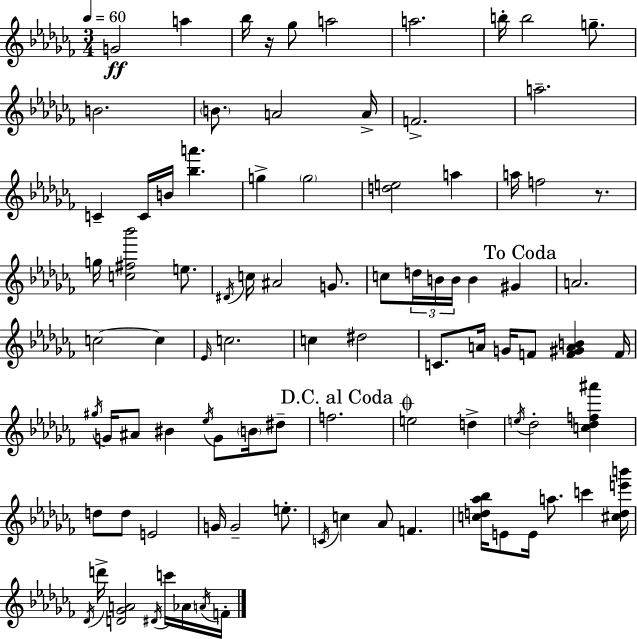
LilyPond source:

{
  \clef treble
  \numericTimeSignature
  \time 3/4
  \key aes \minor
  \tempo 4 = 60
  g'2\ff a''4 | bes''16 r16 ges''8 a''2 | a''2. | b''16-. b''2 g''8.-- | \break b'2. | \parenthesize b'8. a'2 a'16-> | f'2.-> | a''2.-- | \break c'4-- c'16 b'16 <bes'' a'''>4. | g''4-> \parenthesize g''2 | <d'' e''>2 a''4 | a''16 f''2 r8. | \break g''16 <c'' fis'' bes'''>2 e''8. | \acciaccatura { dis'16 } c''16 ais'2 g'8. | c''8 \tuplet 3/2 { d''16 b'16 b'16 } b'4 gis'4 | \once \override Score.RehearsalMark.break-visibility = #begin-of-line-invisible \once \override Score.RehearsalMark.self-alignment-X = #RIGHT \mark "To Coda" a'2. | \break c''2~ c''4 | \grace { ees'16 } c''2. | c''4 dis''2 | c'8. a'16 g'16 f'8 <f' gis' a' b'>4 f'16 | \break \acciaccatura { gis''16 } g'16 ais'8 bis'4 \acciaccatura { ees''16 } g'8 \parenthesize b'16 dis''8-- | f''2. | \once \override Score.RehearsalMark.break-visibility = #begin-of-line-invisible \once \override Score.RehearsalMark.self-alignment-X = #RIGHT \mark "D.C. al Coda" <>^\markup { \musicglyph "scripts.coda" } e''2 d''4-> | \acciaccatura { e''16 } des''2-. <c'' des'' f'' ais'''>4 | \break d''8 d''8 e'2 | g'16 g'2-- e''8.-. | \acciaccatura { c'16 } c''4 aes'8 f'4. | <c'' d'' aes'' bes''>16 e'8 e'16 a''8. c'''4 <cis'' d'' e''' b'''>16 | \break \acciaccatura { des'16 } d'''16-> <d' ges' a'>2 \acciaccatura { dis'16 } c'''16 aes'16 \acciaccatura { a'16 } f'16-. | \bar "|."
}